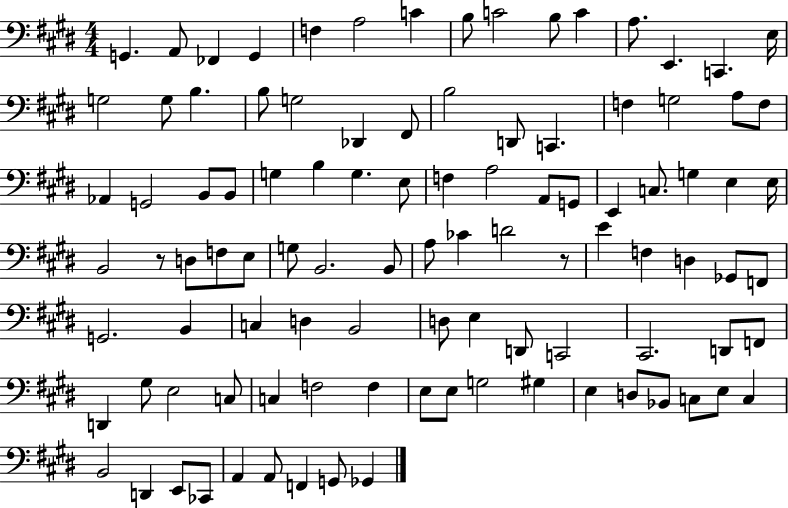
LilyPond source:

{
  \clef bass
  \numericTimeSignature
  \time 4/4
  \key e \major
  g,4. a,8 fes,4 g,4 | f4 a2 c'4 | b8 c'2 b8 c'4 | a8. e,4. c,4. e16 | \break g2 g8 b4. | b8 g2 des,4 fis,8 | b2 d,8 c,4. | f4 g2 a8 f8 | \break aes,4 g,2 b,8 b,8 | g4 b4 g4. e8 | f4 a2 a,8 g,8 | e,4 c8. g4 e4 e16 | \break b,2 r8 d8 f8 e8 | g8 b,2. b,8 | a8 ces'4 d'2 r8 | e'4 f4 d4 ges,8 f,8 | \break g,2. b,4 | c4 d4 b,2 | d8 e4 d,8 c,2 | cis,2. d,8 f,8 | \break d,4 gis8 e2 c8 | c4 f2 f4 | e8 e8 g2 gis4 | e4 d8 bes,8 c8 e8 c4 | \break b,2 d,4 e,8 ces,8 | a,4 a,8 f,4 g,8 ges,4 | \bar "|."
}